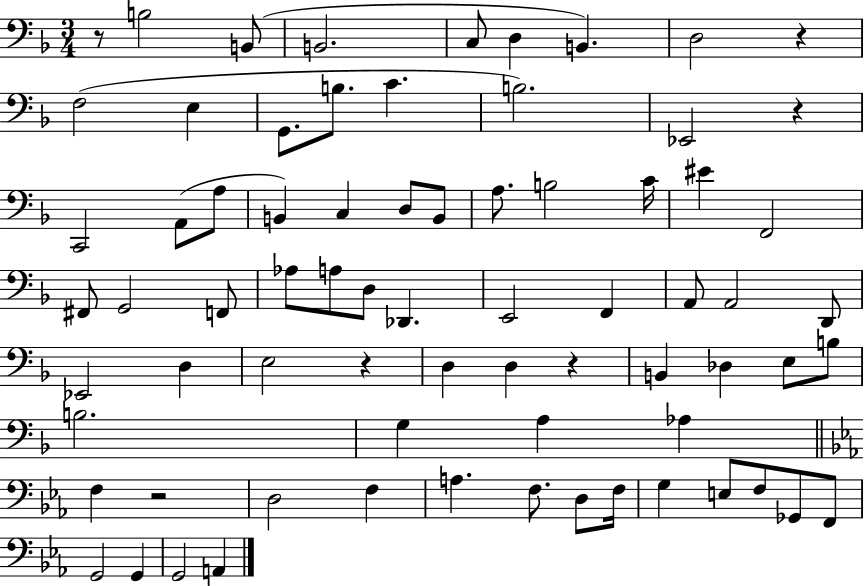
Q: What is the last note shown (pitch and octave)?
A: A2